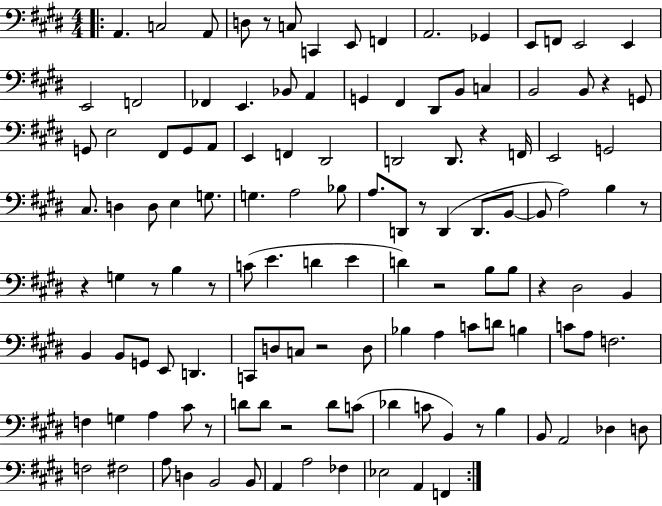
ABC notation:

X:1
T:
M:4/4
L:1/8
K:E clef=bass
|: A,,3 =C,4 A,, | =D, z =C, =C,,2 E,, =F,,2 | A,,6 _G,,2 | E,, =F,, E,,4 E,,2 |
E,,4 =F,,4 | _F,,2 E,,3 _B,, A,,2 | =G,,2 F,,2 D,, B,, =C,2 | B,,4 B,, z2 =G,, |
=G,, E,4 F,, =G,, A,, | E,,2 =F,,2 D,,4 | =D,,4 =D,,3/2 z2 =F,,/2 | E,,4 =G,,4 |
C,3/2 =D,2 =D, E,2 =G,3/2 | =G,3 A,4 _B, | A,3/2 =D,, z (=D,,2 =D,,3/2 B,,- | B,, A,4) B,2 z |
z2 =G,2 z B,2 z | (=C E3 =D2 E2 | =D2) z4 B, B, | z2 D,4 B,,2 |
B,,2 B,, =G,, E,, =D,,3 | =C,, =D, =C, z4 =D, | _B,2 A,2 =C =D =B,2 | =C A, =F,6 |
=F,2 =G,2 A,2 C z | =D =D z4 =D (=C | _D2 =C B,,2) z B,2 | B,, A,,4 _D,2 =D, |
=F,4 ^F,4 | A, =D,2 B,,4 B,, | A,,2 A,4 _F,2 | _E,4 A,,2 =F,,2 :|